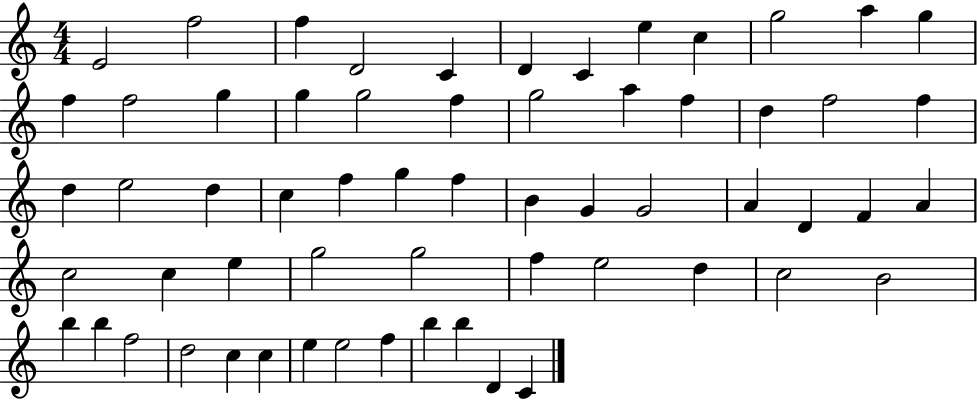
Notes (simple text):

E4/h F5/h F5/q D4/h C4/q D4/q C4/q E5/q C5/q G5/h A5/q G5/q F5/q F5/h G5/q G5/q G5/h F5/q G5/h A5/q F5/q D5/q F5/h F5/q D5/q E5/h D5/q C5/q F5/q G5/q F5/q B4/q G4/q G4/h A4/q D4/q F4/q A4/q C5/h C5/q E5/q G5/h G5/h F5/q E5/h D5/q C5/h B4/h B5/q B5/q F5/h D5/h C5/q C5/q E5/q E5/h F5/q B5/q B5/q D4/q C4/q